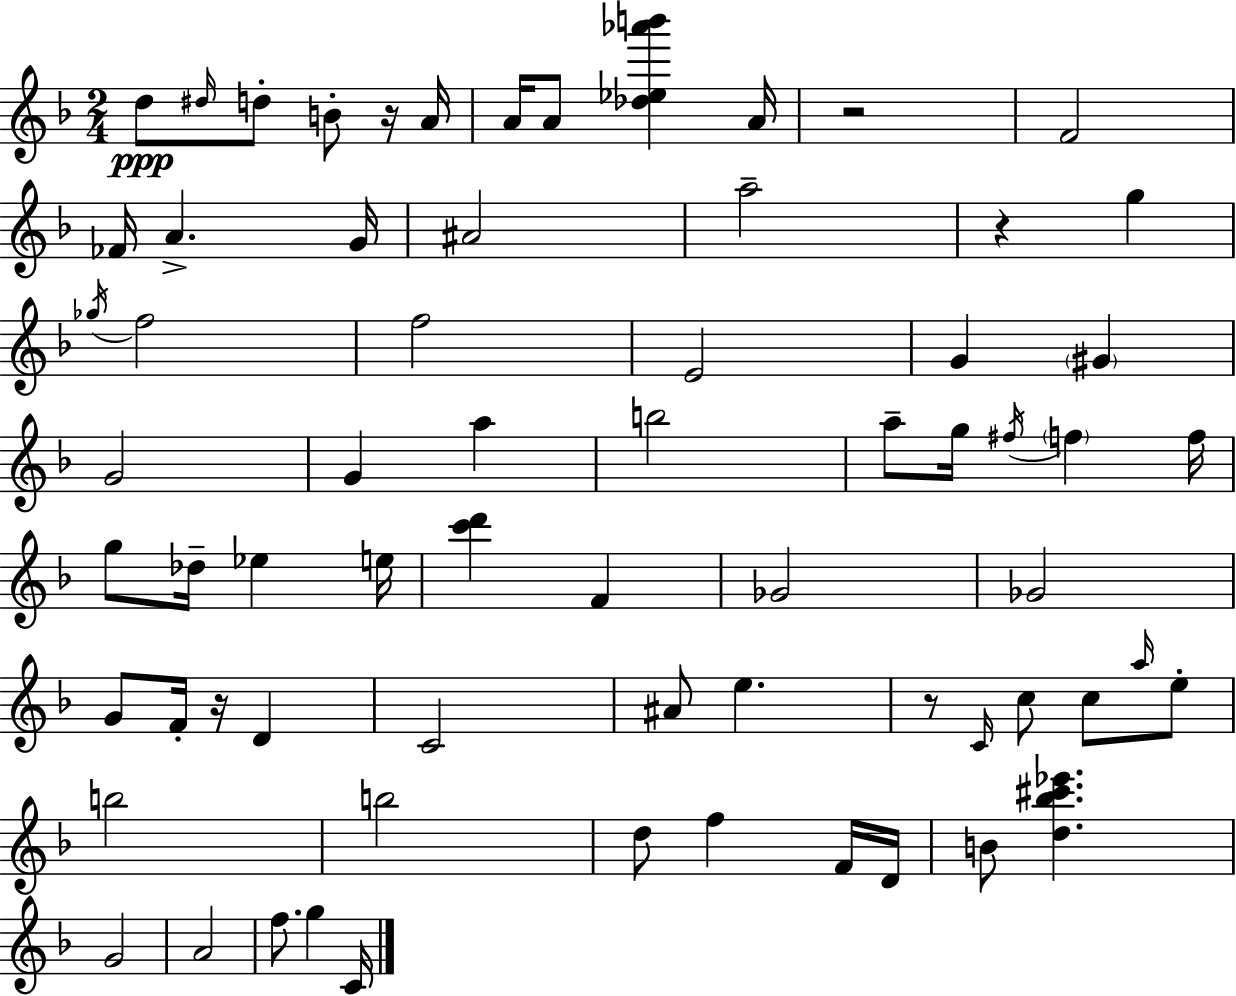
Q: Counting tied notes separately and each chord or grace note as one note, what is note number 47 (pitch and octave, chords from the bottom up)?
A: C5